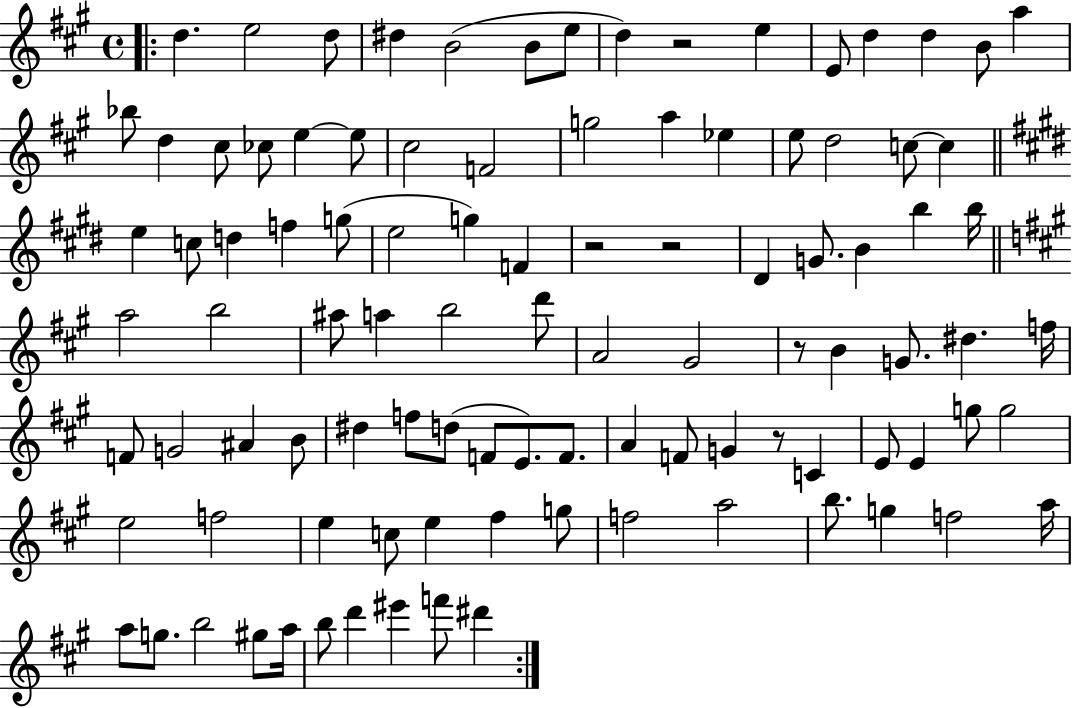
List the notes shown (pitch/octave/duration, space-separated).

D5/q. E5/h D5/e D#5/q B4/h B4/e E5/e D5/q R/h E5/q E4/e D5/q D5/q B4/e A5/q Bb5/e D5/q C#5/e Cb5/e E5/q E5/e C#5/h F4/h G5/h A5/q Eb5/q E5/e D5/h C5/e C5/q E5/q C5/e D5/q F5/q G5/e E5/h G5/q F4/q R/h R/h D#4/q G4/e. B4/q B5/q B5/s A5/h B5/h A#5/e A5/q B5/h D6/e A4/h G#4/h R/e B4/q G4/e. D#5/q. F5/s F4/e G4/h A#4/q B4/e D#5/q F5/e D5/e F4/e E4/e. F4/e. A4/q F4/e G4/q R/e C4/q E4/e E4/q G5/e G5/h E5/h F5/h E5/q C5/e E5/q F#5/q G5/e F5/h A5/h B5/e. G5/q F5/h A5/s A5/e G5/e. B5/h G#5/e A5/s B5/e D6/q E#6/q F6/e D#6/q